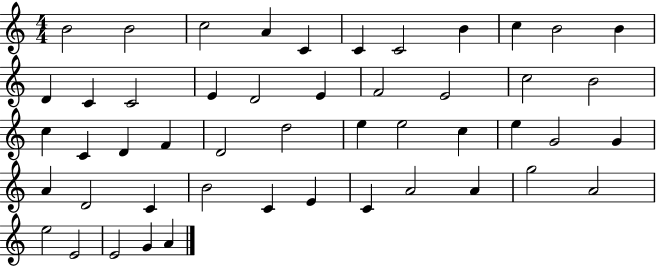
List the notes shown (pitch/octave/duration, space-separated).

B4/h B4/h C5/h A4/q C4/q C4/q C4/h B4/q C5/q B4/h B4/q D4/q C4/q C4/h E4/q D4/h E4/q F4/h E4/h C5/h B4/h C5/q C4/q D4/q F4/q D4/h D5/h E5/q E5/h C5/q E5/q G4/h G4/q A4/q D4/h C4/q B4/h C4/q E4/q C4/q A4/h A4/q G5/h A4/h E5/h E4/h E4/h G4/q A4/q